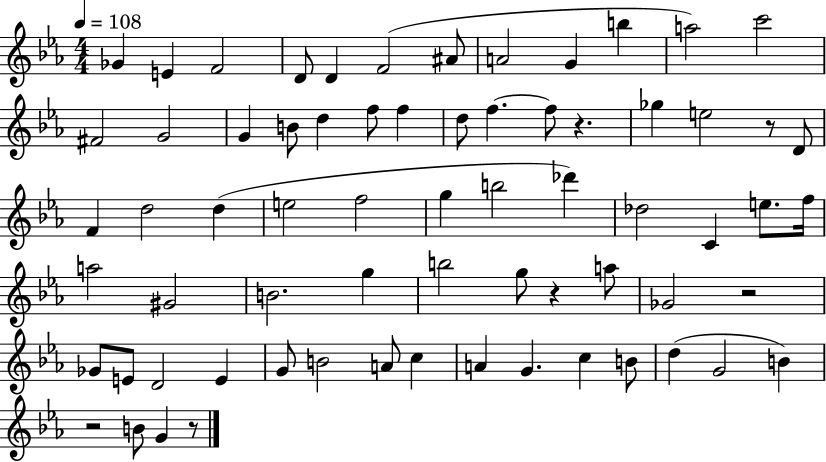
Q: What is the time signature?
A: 4/4